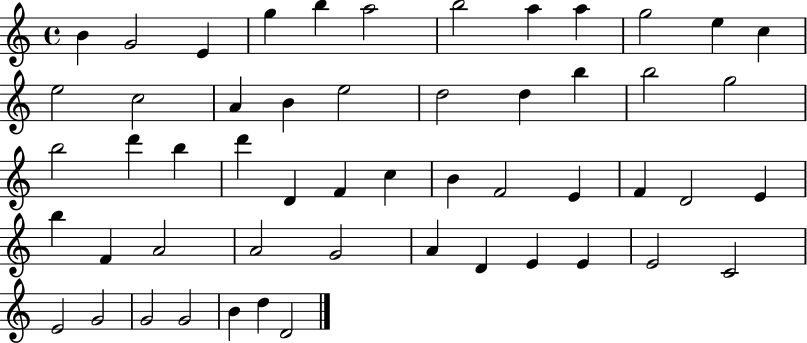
{
  \clef treble
  \time 4/4
  \defaultTimeSignature
  \key c \major
  b'4 g'2 e'4 | g''4 b''4 a''2 | b''2 a''4 a''4 | g''2 e''4 c''4 | \break e''2 c''2 | a'4 b'4 e''2 | d''2 d''4 b''4 | b''2 g''2 | \break b''2 d'''4 b''4 | d'''4 d'4 f'4 c''4 | b'4 f'2 e'4 | f'4 d'2 e'4 | \break b''4 f'4 a'2 | a'2 g'2 | a'4 d'4 e'4 e'4 | e'2 c'2 | \break e'2 g'2 | g'2 g'2 | b'4 d''4 d'2 | \bar "|."
}